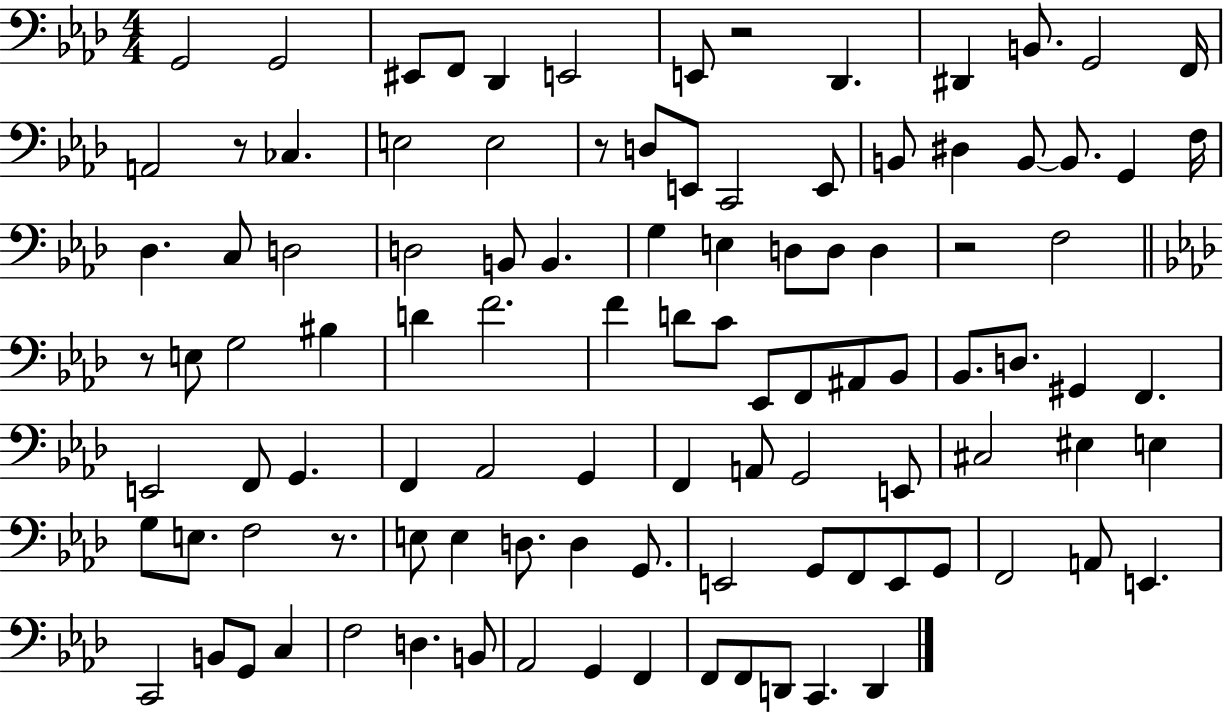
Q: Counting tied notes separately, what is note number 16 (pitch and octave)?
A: E3